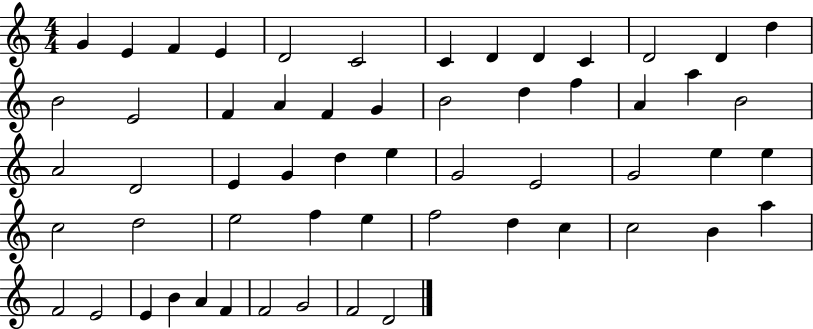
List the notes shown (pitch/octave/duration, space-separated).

G4/q E4/q F4/q E4/q D4/h C4/h C4/q D4/q D4/q C4/q D4/h D4/q D5/q B4/h E4/h F4/q A4/q F4/q G4/q B4/h D5/q F5/q A4/q A5/q B4/h A4/h D4/h E4/q G4/q D5/q E5/q G4/h E4/h G4/h E5/q E5/q C5/h D5/h E5/h F5/q E5/q F5/h D5/q C5/q C5/h B4/q A5/q F4/h E4/h E4/q B4/q A4/q F4/q F4/h G4/h F4/h D4/h